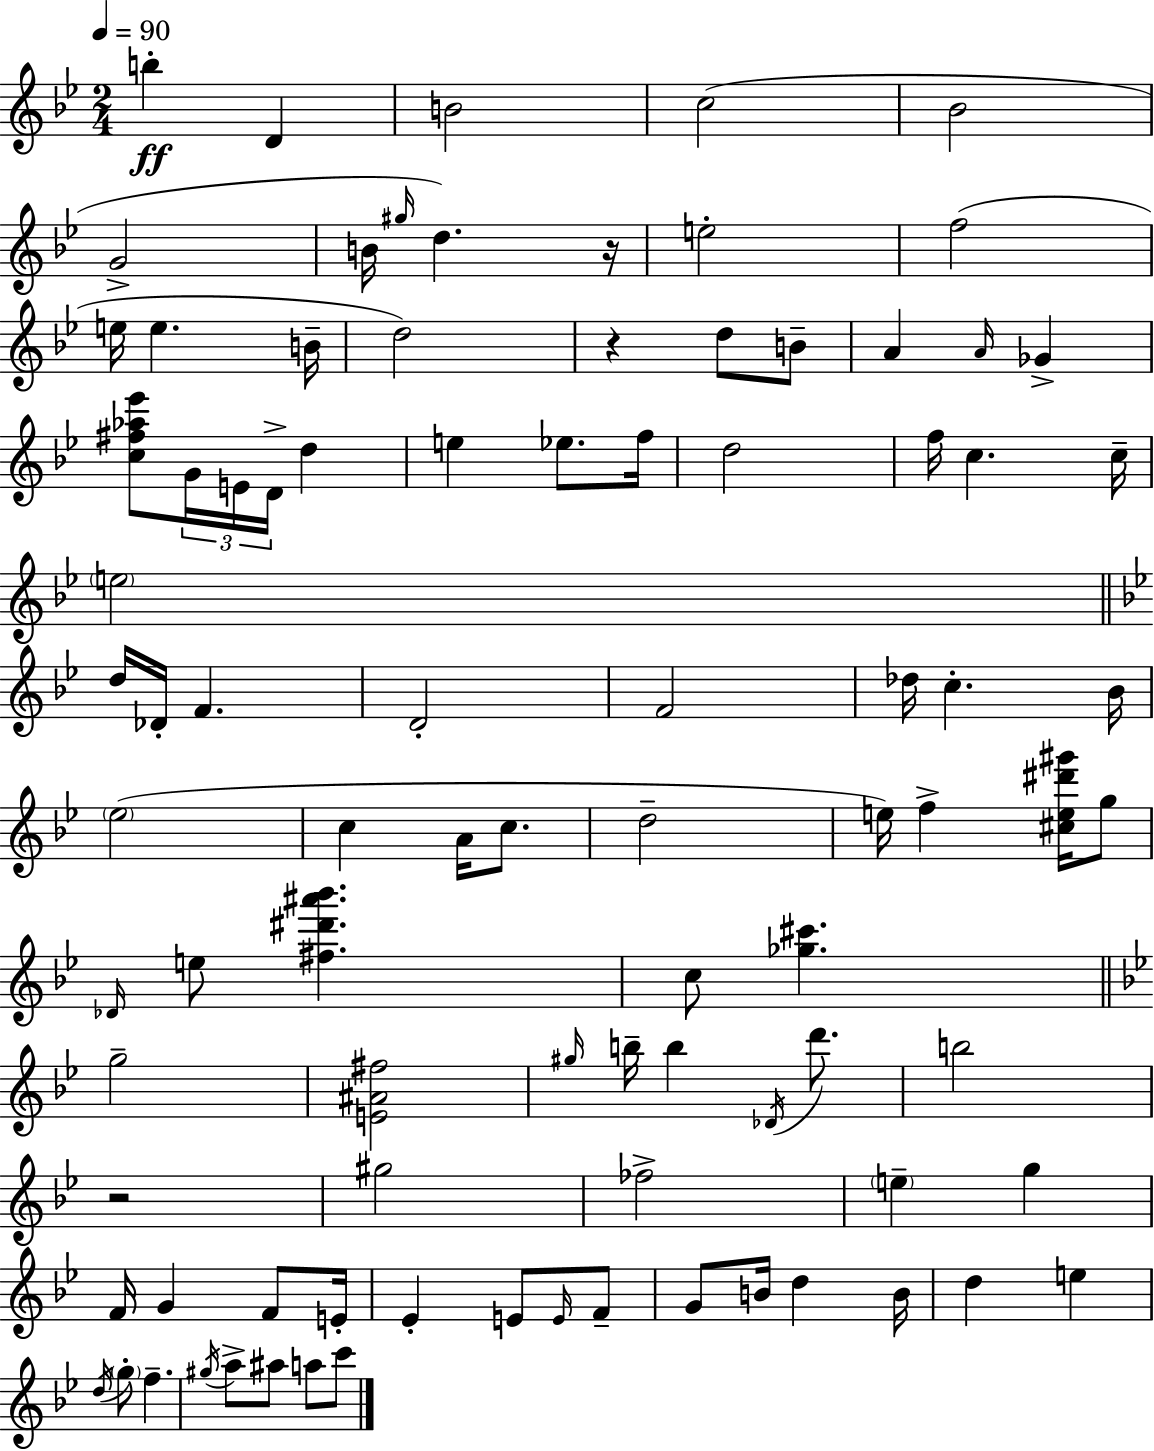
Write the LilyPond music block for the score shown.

{
  \clef treble
  \numericTimeSignature
  \time 2/4
  \key g \minor
  \tempo 4 = 90
  b''4-.\ff d'4 | b'2 | c''2( | bes'2 | \break g'2-> | b'16 \grace { gis''16 } d''4.) r16 | e''2-. | f''2( | \break e''16 e''4. b'16-- | d''2) | r4 d''8 b'8-- | a'4 \grace { a'16 } ges'4-> | \break <c'' fis'' aes'' ees'''>8 \tuplet 3/2 { g'16 e'16 d'16-> } d''4 | e''4 ees''8. f''16 | d''2 | f''16 c''4. c''16-- | \break \parenthesize e''2 | \bar "||" \break \key bes \major d''16 des'16-. f'4. | d'2-. | f'2 | des''16 c''4.-. bes'16 | \break \parenthesize ees''2( | c''4 a'16 c''8. | d''2-- | e''16) f''4-> <cis'' e'' dis''' gis'''>16 g''8 | \break \grace { des'16 } e''8 <fis'' dis''' ais''' bes'''>4. | c''8 <ges'' cis'''>4. | \bar "||" \break \key g \minor g''2-- | <e' ais' fis''>2 | \grace { gis''16 } b''16-- b''4 \acciaccatura { des'16 } d'''8. | b''2 | \break r2 | gis''2 | fes''2-> | \parenthesize e''4-- g''4 | \break f'16 g'4 f'8 e'16-. | ees'4-. e'8 \grace { e'16 } f'8-- | g'8 b'16 d''4 b'16 | d''4 e''4 | \break \acciaccatura { d''16 } \parenthesize g''8-. f''4.-- | \acciaccatura { gis''16 } a''8-> ais''8 a''8 c'''8 | \bar "|."
}